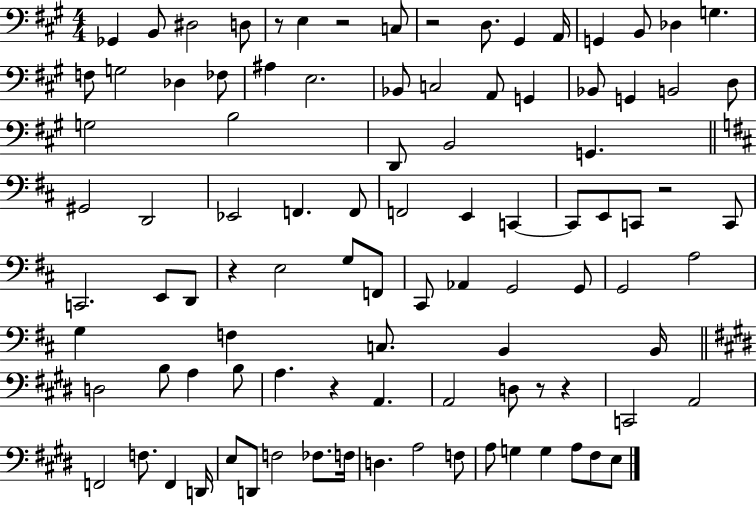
{
  \clef bass
  \numericTimeSignature
  \time 4/4
  \key a \major
  ges,4 b,8 dis2 d8 | r8 e4 r2 c8 | r2 d8. gis,4 a,16 | g,4 b,8 des4 g4. | \break f8 g2 des4 fes8 | ais4 e2. | bes,8 c2 a,8 g,4 | bes,8 g,4 b,2 d8 | \break g2 b2 | d,8 b,2 g,4. | \bar "||" \break \key d \major gis,2 d,2 | ees,2 f,4. f,8 | f,2 e,4 c,4~ | c,8 e,8 c,8 r2 c,8 | \break c,2. e,8 d,8 | r4 e2 g8 f,8 | cis,8 aes,4 g,2 g,8 | g,2 a2 | \break g4 f4 c8. b,4 b,16 | \bar "||" \break \key e \major d2 b8 a4 b8 | a4. r4 a,4. | a,2 d8 r8 r4 | c,2 a,2 | \break f,2 f8. f,4 d,16 | e8 d,8 f2 fes8. f16 | d4. a2 f8 | a8 g4 g4 a8 fis8 e8 | \break \bar "|."
}